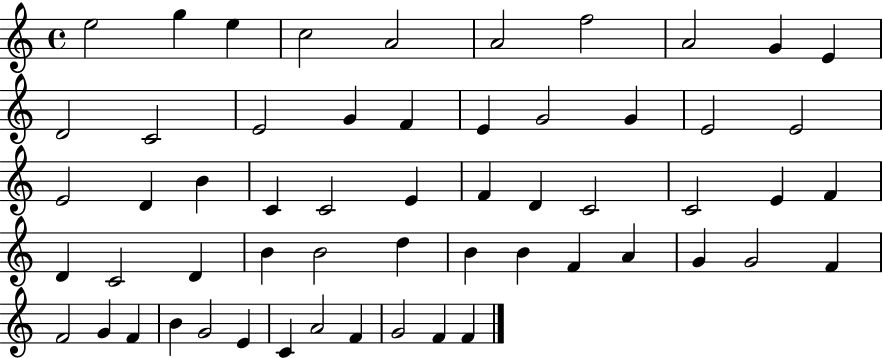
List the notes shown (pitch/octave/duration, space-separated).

E5/h G5/q E5/q C5/h A4/h A4/h F5/h A4/h G4/q E4/q D4/h C4/h E4/h G4/q F4/q E4/q G4/h G4/q E4/h E4/h E4/h D4/q B4/q C4/q C4/h E4/q F4/q D4/q C4/h C4/h E4/q F4/q D4/q C4/h D4/q B4/q B4/h D5/q B4/q B4/q F4/q A4/q G4/q G4/h F4/q F4/h G4/q F4/q B4/q G4/h E4/q C4/q A4/h F4/q G4/h F4/q F4/q